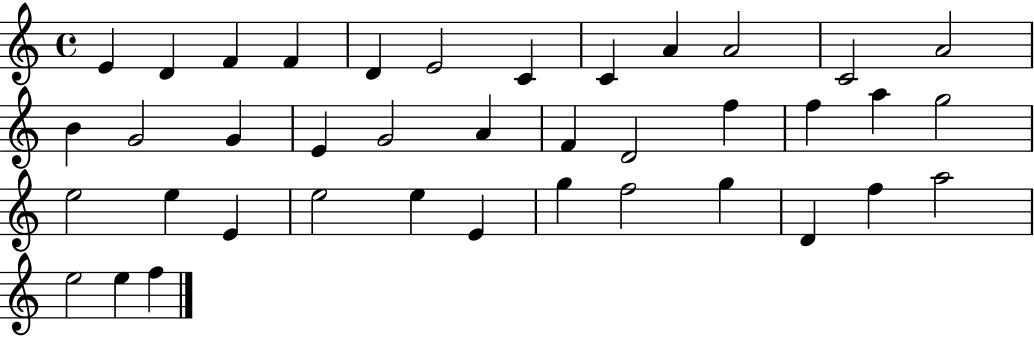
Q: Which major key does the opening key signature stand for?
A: C major